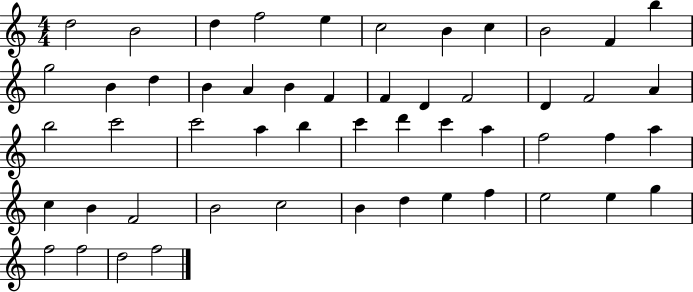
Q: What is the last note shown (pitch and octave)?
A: F5